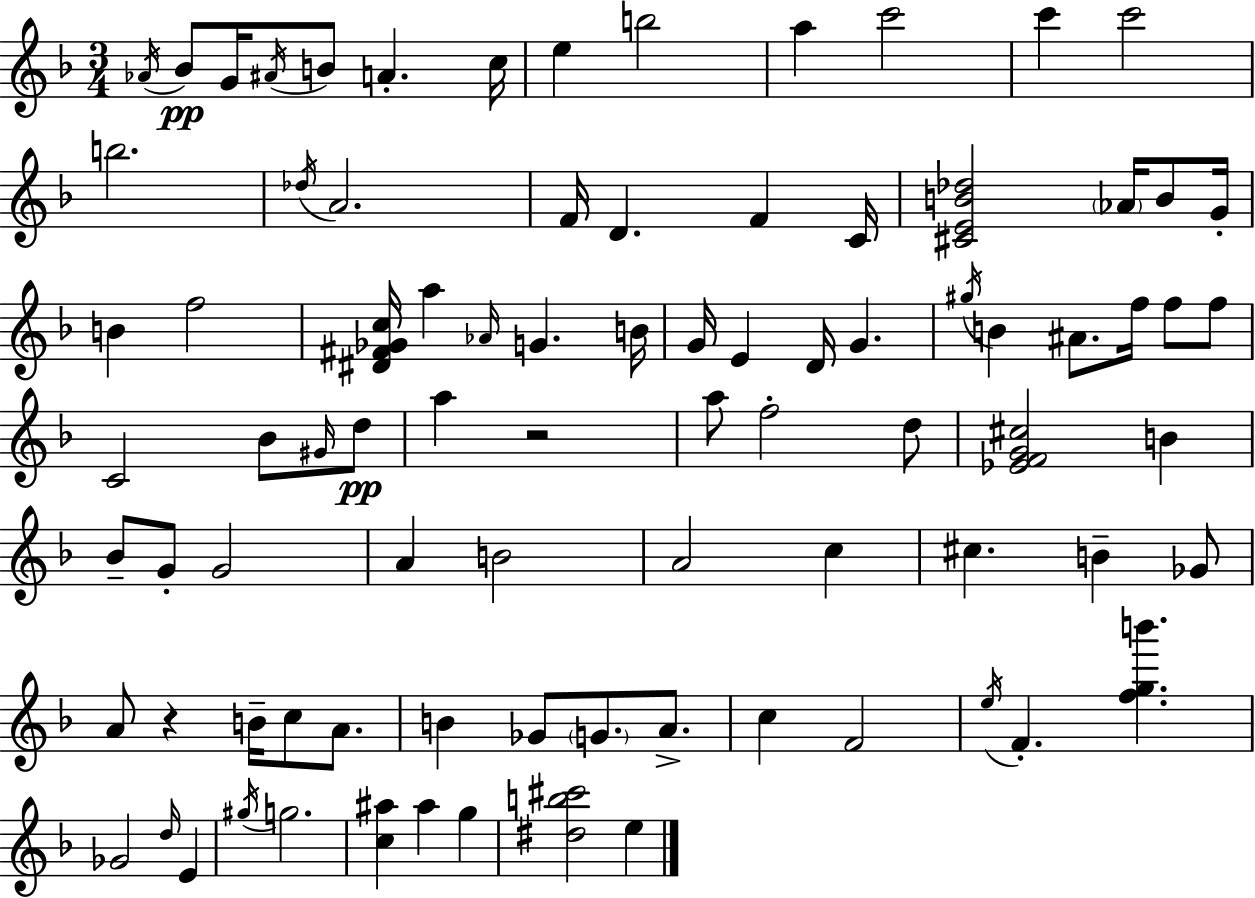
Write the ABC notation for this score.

X:1
T:
M:3/4
L:1/8
K:F
{/_A/2} !pp!B G/2 {/^A/2} =B .=A3 c/2 | e2 =b4 | a2 c'4 | c'2 c'4 |
=b6 | {/_d/2} A6 | F/2 D3 F2 C/2 | [^CE=B_d]4 _A/2 =B .G/2 |
=B2 f4 | [^D^F_Gc]/2 a2 {_A/2} =G3 =B/2 | G/2 E2 D/2 G3 | {/^g/2} =B2 ^A3/2 f/2 f f |
C4 B {^G/2} !pp!d | a2 z4 | a .f4 d | [_EFG^c]4 =B2 |
!tenuto!B .G G4 | A2 =B4 | A4 c2 | ^c3 !tenuto!=B2 _G |
A z2 !tenuto!=B/2 c A3/2 | =B2 _G =G3/2 !accent!A3/2 | c2 F4 | {/e/2} .F3 [fg=b']3 |
_G4 {d/2} E2 | {/^g/2} =g6 | [c^a]2 ^a2 g2 | [^d=b^c']4 e2 |]